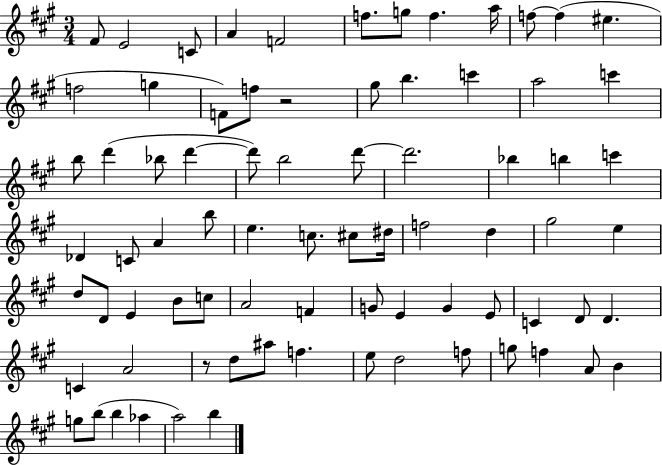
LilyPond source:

{
  \clef treble
  \numericTimeSignature
  \time 3/4
  \key a \major
  fis'8 e'2 c'8 | a'4 f'2 | f''8. g''8 f''4. a''16 | f''8~ f''4( eis''4. | \break f''2 g''4 | f'8) f''8 r2 | gis''8 b''4. c'''4 | a''2 c'''4 | \break b''8 d'''4( bes''8 d'''4~ | d'''8) b''2 d'''8~ | d'''2. | bes''4 b''4 c'''4 | \break des'4 c'8 a'4 b''8 | e''4. c''8. cis''8 dis''16 | f''2 d''4 | gis''2 e''4 | \break d''8 d'8 e'4 b'8 c''8 | a'2 f'4 | g'8 e'4 g'4 e'8 | c'4 d'8 d'4. | \break c'4 a'2 | r8 d''8 ais''8 f''4. | e''8 d''2 f''8 | g''8 f''4 a'8 b'4 | \break g''8 b''8( b''4 aes''4 | a''2) b''4 | \bar "|."
}